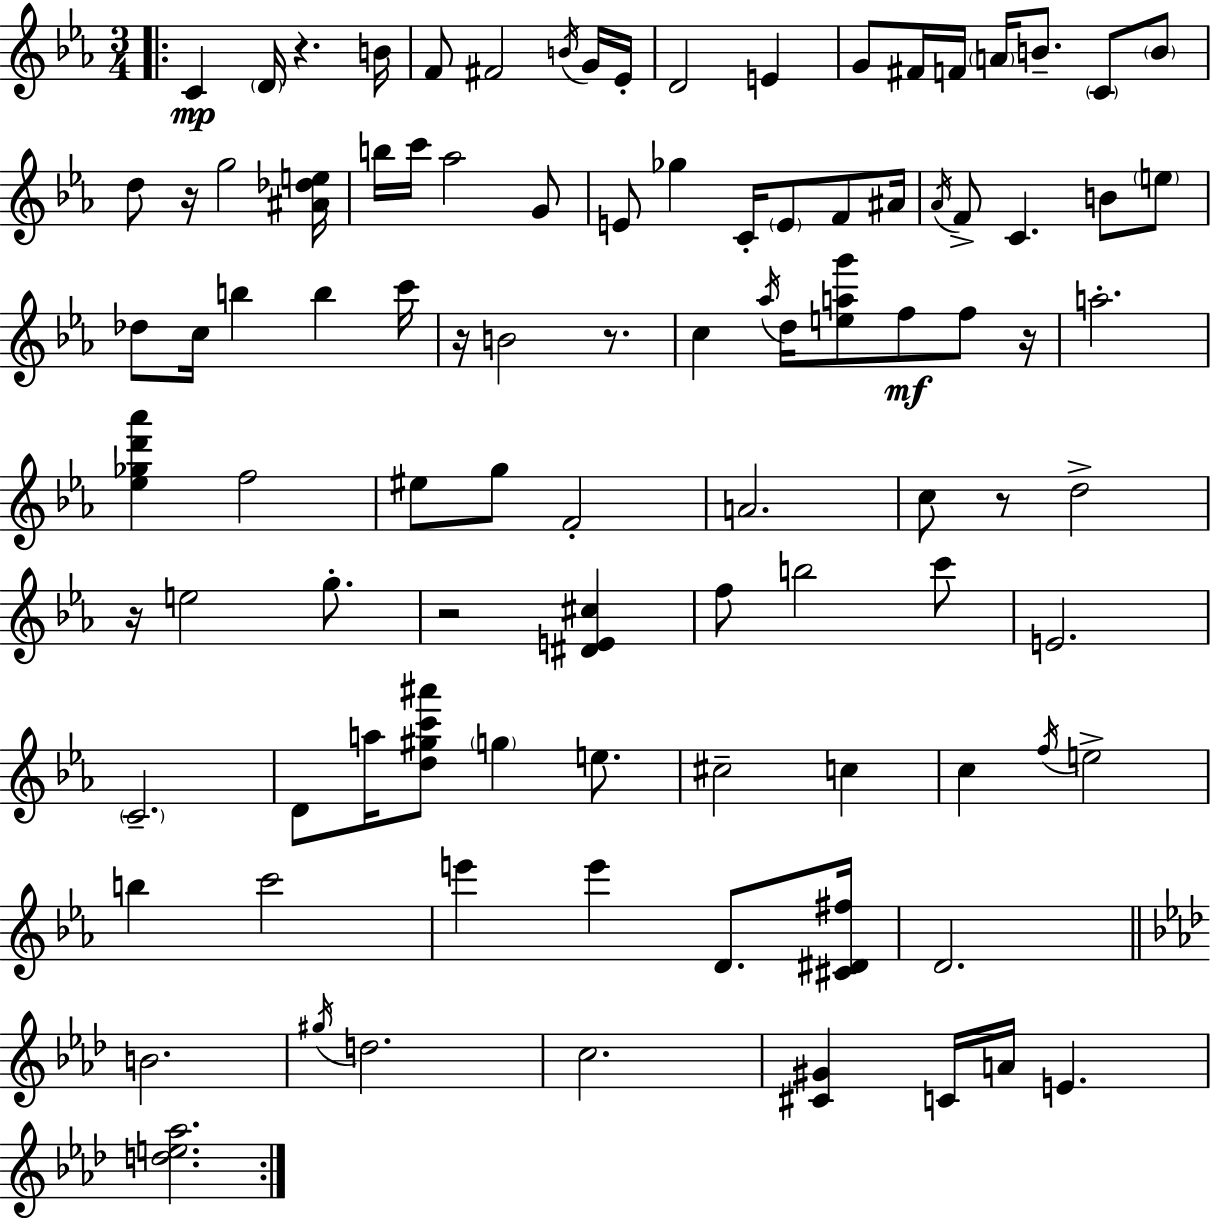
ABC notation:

X:1
T:
M:3/4
L:1/8
K:Cm
|: !mp!C2 D/2 z3 =B/2 | F ^F4 {/=B/2} G/2 .E/2 | D4 =E2 | G ^F/2 =F/2 =A/2 !tenuto!=B3/2 C =B |
d z/2 g4 [^A_d=e]/2 | =b/2 c'/2 a4 G | =E _g2 .C/2 =E F ^A/2 | {/A/2} !accent!F C3 =B =e |
_d c/2 =b2 =b2 c'/2 | z/2 =B4 z3/2 | c2 {/a/2} d/2 [=e=ag'] !mf!f f z/2 | .=a6 |
[e_gd'a']2 f4 | ^e g .F4 | =A6 | c z !accent!d4 |
z/2 =e4 .g3/2 | z4 [^D=E^c]2 | f =b4 c' | =E6 |
!tenuto!C6 | D =a/2 [d^gc'^a'] =g2 =e3/2 | !tenuto!^c4 =c2 | c2 {/f/2} !accent!=e4 |
=b2 c'4 | =e'2 =e'2 D3/2 [^C^D^f]/2 | D6 ||
K:Ab
=B6 | {/^g/2} =d6 | c6 | [^C^G]2 =C/2 =A/2 =E3 |
[=d=ea]6 :|